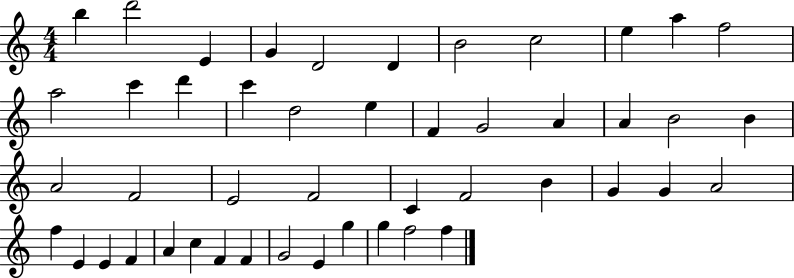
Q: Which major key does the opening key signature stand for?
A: C major